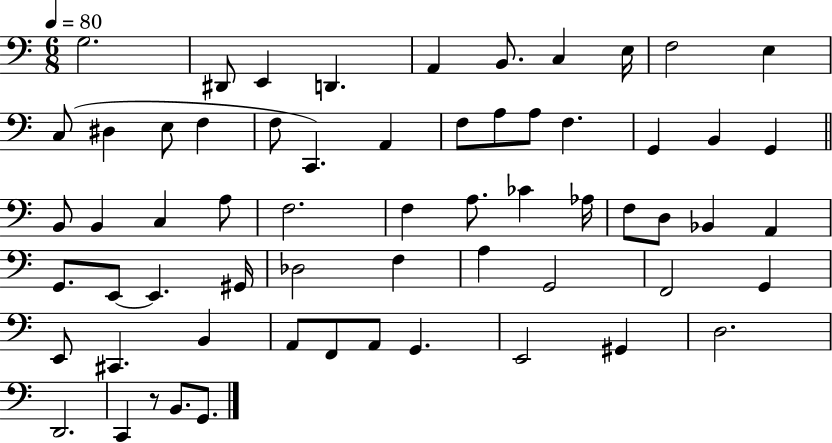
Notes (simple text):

G3/h. D#2/e E2/q D2/q. A2/q B2/e. C3/q E3/s F3/h E3/q C3/e D#3/q E3/e F3/q F3/e C2/q. A2/q F3/e A3/e A3/e F3/q. G2/q B2/q G2/q B2/e B2/q C3/q A3/e F3/h. F3/q A3/e. Cb4/q Ab3/s F3/e D3/e Bb2/q A2/q G2/e. E2/e E2/q. G#2/s Db3/h F3/q A3/q G2/h F2/h G2/q E2/e C#2/q. B2/q A2/e F2/e A2/e G2/q. E2/h G#2/q D3/h. D2/h. C2/q R/e B2/e. G2/e.